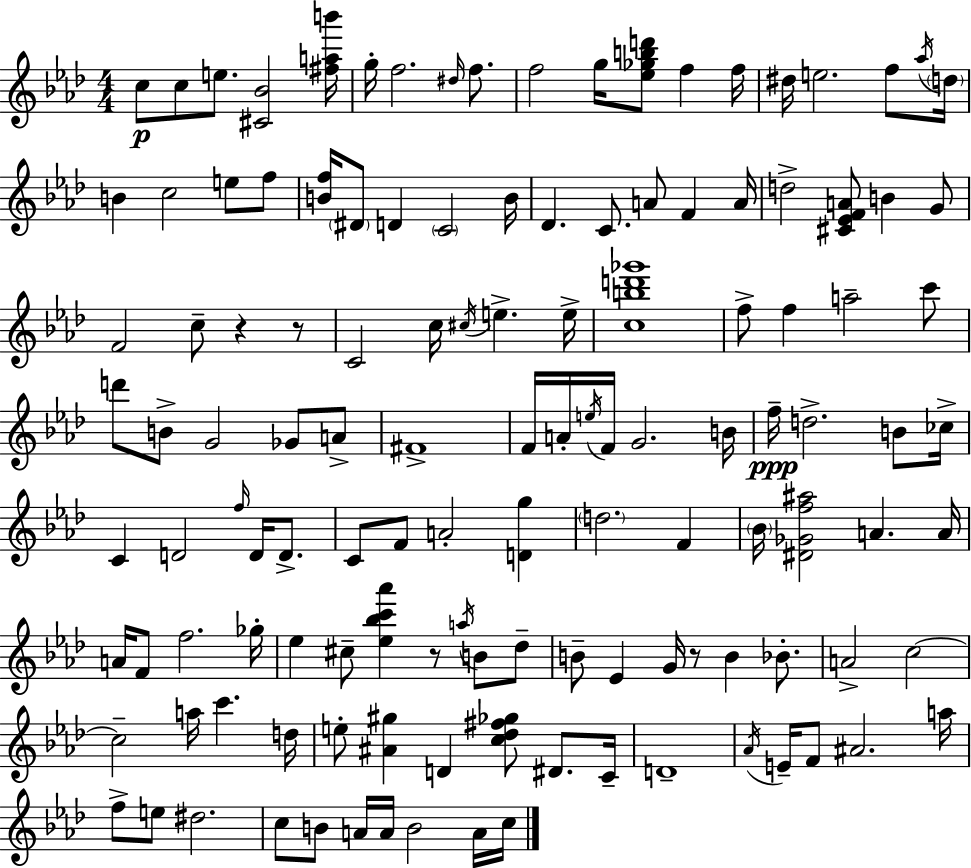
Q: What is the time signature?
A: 4/4